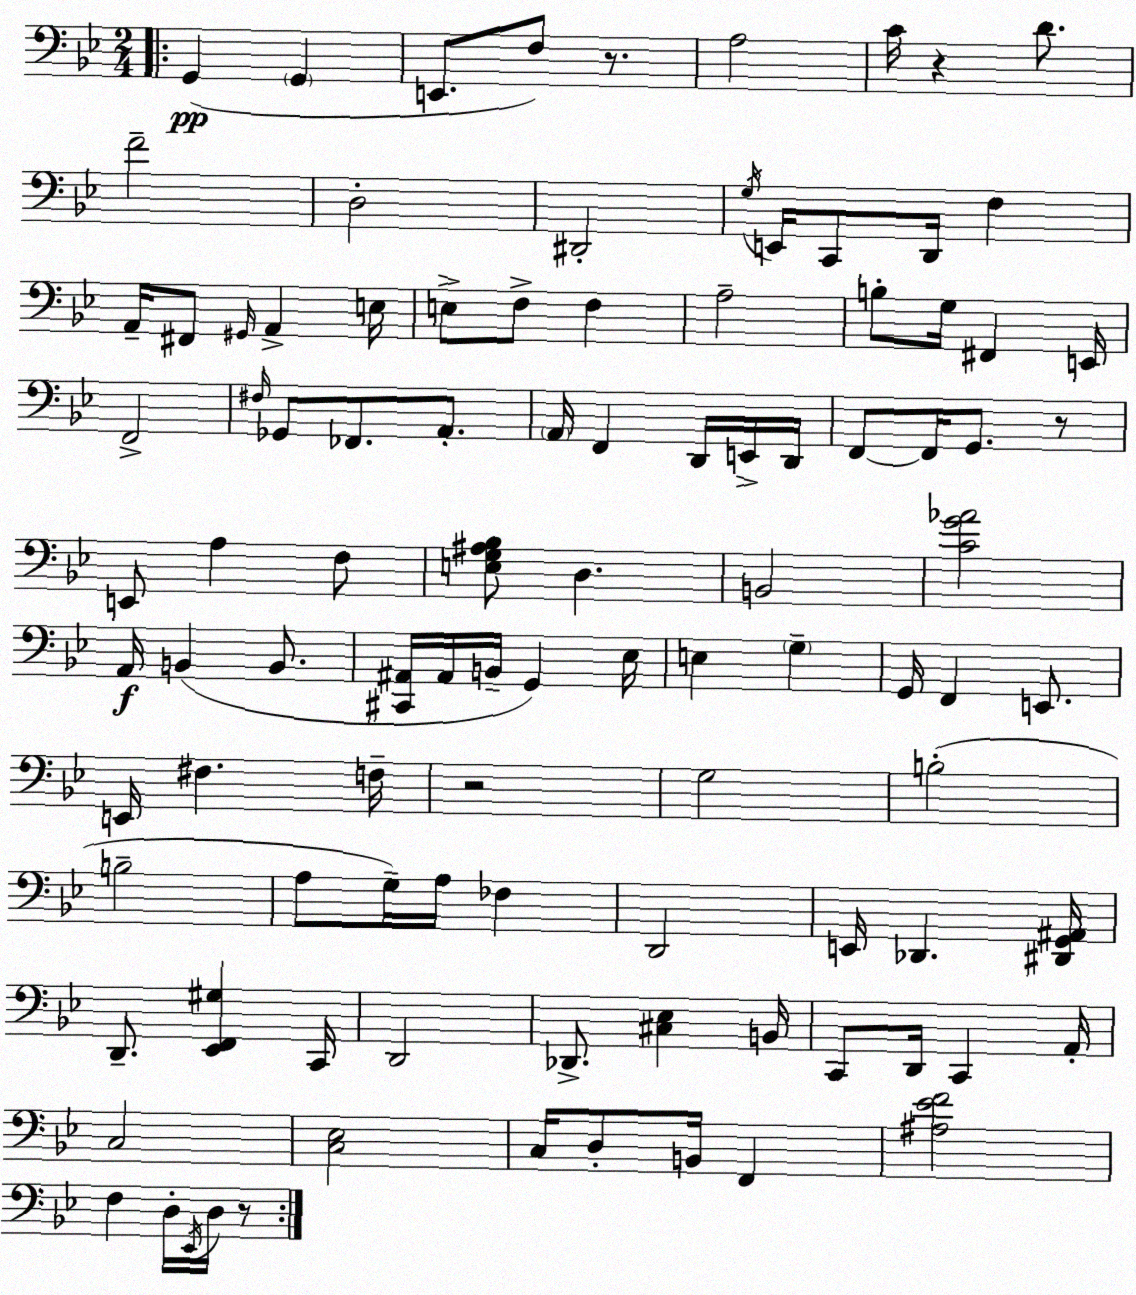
X:1
T:
M:2/4
L:1/8
K:Bb clef=bass
|: (!pp!G,,2 G,,2 | =E,,3/2 F,) z3/2 | A,4 | C/2 z2 D3/2 |
!tenuto!F4 | .D,4 | .^D,,4 | {/G,/2} =E,,/2 C,, D,,/2 F,2 |
!tenuto!A,,/2 ^F,, {^G,,/2} !accent!A,,2 =E,/2 | !accent!=E, !accent!F, F,2 | !tenuto!A,4 | .=B, G,/2 ^F,,2 =E,,/2 |
!accent!F,,4 | {^F,/2} _G,, _F,,3/2 .A,,3/2 | A,,/2 F,,2 D,,/2 !accent!=E,,/2 D,,/2 | F,,- F,,/2 G,,3/2 z |
=E,, A,2 F, | [=E,G,^A,B,] D,3 | =B,,4 | [CG_A]4 |
!f!A,,/2 (=B,,2 =B,,3/2 | [^C,,^A,,]/2 ^A,,/2 !tenuto!=B,,/2 G,,2) E,/2 | =E,2 !tenuto!G,2 | G,,/2 F,,2 =E,,3/2 |
=E,,/2 ^F,3 !tenuto!=F,/2 | z4 | G,4 | (.=B,4 |
!tenuto!=B,4 | A, !tenuto!G,/2) A,/2 _F,2 | D,,4 | =E,,/2 _D,,3 [^D,,G,,^A,,]/2 |
!tenuto!D,,3/2 [E,,F,,^G,]2 C,,/2 | D,,4 | !accent!_D,,3/2 [^C,E,]2 =B,,/2 | C,, D,,/2 C,,2 .A,,/2 |
C,4 | [C,E,]4 | C,/2 .D, =B,,/2 F,,2 | [^A,EF]4 |
F,2 .D,/2 {/E,,/2} D,/2 z :|